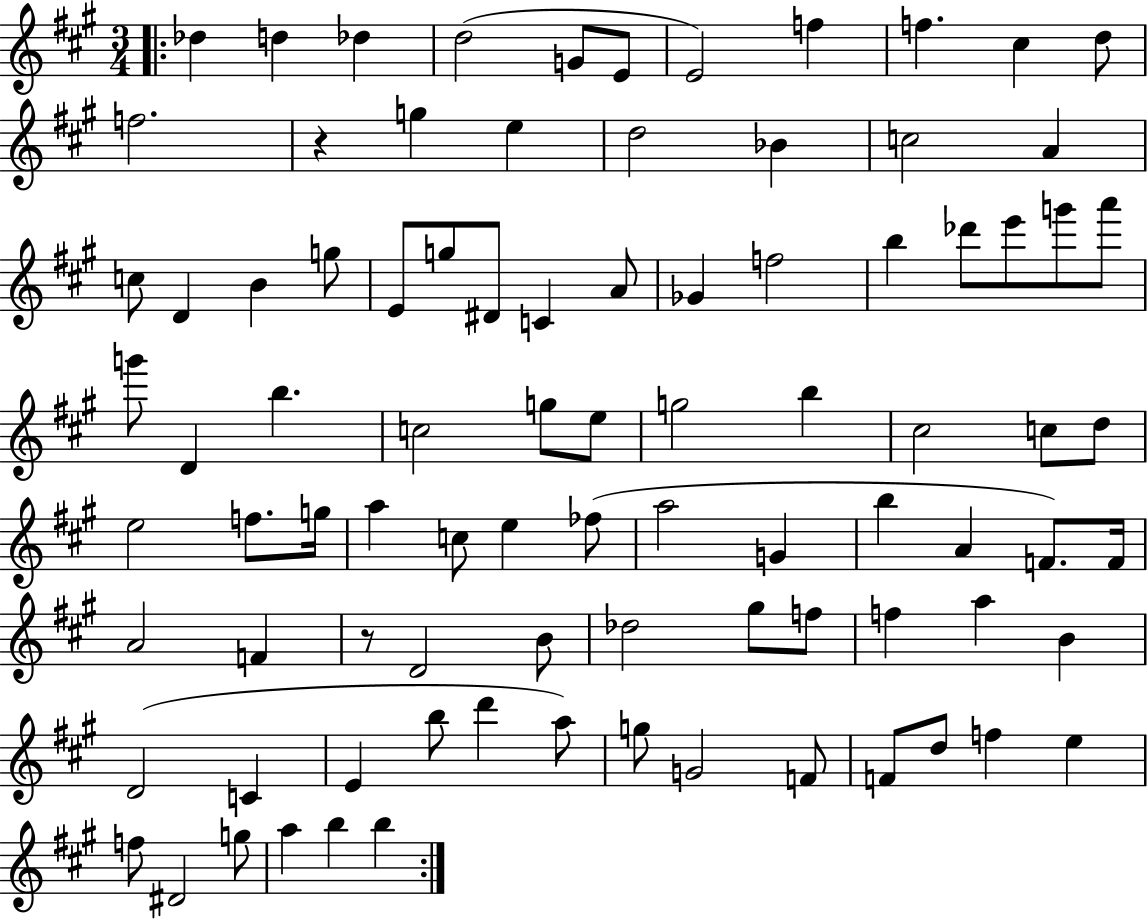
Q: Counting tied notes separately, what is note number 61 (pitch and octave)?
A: D4